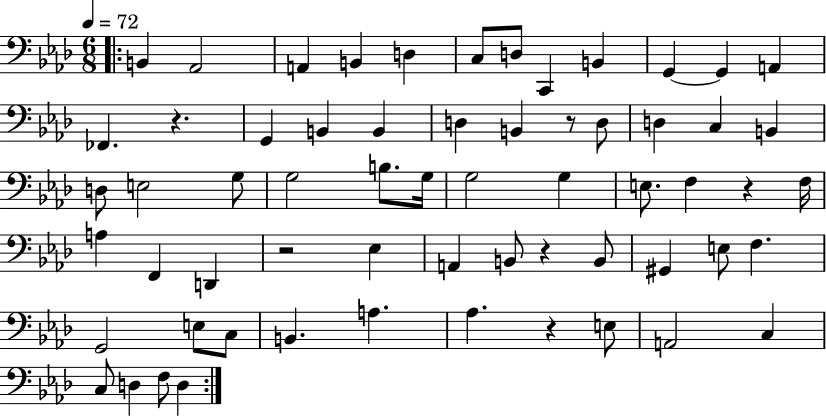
{
  \clef bass
  \numericTimeSignature
  \time 6/8
  \key aes \major
  \tempo 4 = 72
  \repeat volta 2 { \bar ".|:" b,4 aes,2 | a,4 b,4 d4 | c8 d8 c,4 b,4 | g,4~ g,4 a,4 | \break fes,4. r4. | g,4 b,4 b,4 | d4 b,4 r8 d8 | d4 c4 b,4 | \break d8 e2 g8 | g2 b8. g16 | g2 g4 | e8. f4 r4 f16 | \break a4 f,4 d,4 | r2 ees4 | a,4 b,8 r4 b,8 | gis,4 e8 f4. | \break g,2 e8 c8 | b,4. a4. | aes4. r4 e8 | a,2 c4 | \break c8 d4 f8 d4 | }
}